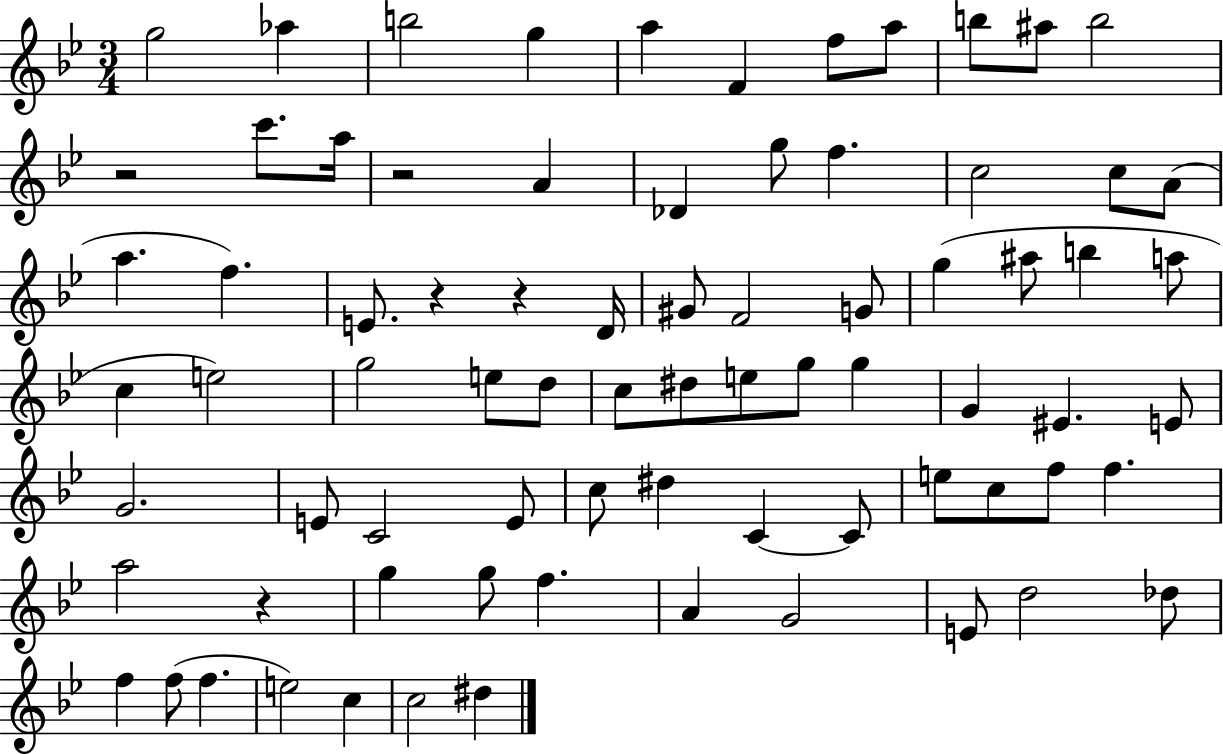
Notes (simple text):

G5/h Ab5/q B5/h G5/q A5/q F4/q F5/e A5/e B5/e A#5/e B5/h R/h C6/e. A5/s R/h A4/q Db4/q G5/e F5/q. C5/h C5/e A4/e A5/q. F5/q. E4/e. R/q R/q D4/s G#4/e F4/h G4/e G5/q A#5/e B5/q A5/e C5/q E5/h G5/h E5/e D5/e C5/e D#5/e E5/e G5/e G5/q G4/q E#4/q. E4/e G4/h. E4/e C4/h E4/e C5/e D#5/q C4/q C4/e E5/e C5/e F5/e F5/q. A5/h R/q G5/q G5/e F5/q. A4/q G4/h E4/e D5/h Db5/e F5/q F5/e F5/q. E5/h C5/q C5/h D#5/q